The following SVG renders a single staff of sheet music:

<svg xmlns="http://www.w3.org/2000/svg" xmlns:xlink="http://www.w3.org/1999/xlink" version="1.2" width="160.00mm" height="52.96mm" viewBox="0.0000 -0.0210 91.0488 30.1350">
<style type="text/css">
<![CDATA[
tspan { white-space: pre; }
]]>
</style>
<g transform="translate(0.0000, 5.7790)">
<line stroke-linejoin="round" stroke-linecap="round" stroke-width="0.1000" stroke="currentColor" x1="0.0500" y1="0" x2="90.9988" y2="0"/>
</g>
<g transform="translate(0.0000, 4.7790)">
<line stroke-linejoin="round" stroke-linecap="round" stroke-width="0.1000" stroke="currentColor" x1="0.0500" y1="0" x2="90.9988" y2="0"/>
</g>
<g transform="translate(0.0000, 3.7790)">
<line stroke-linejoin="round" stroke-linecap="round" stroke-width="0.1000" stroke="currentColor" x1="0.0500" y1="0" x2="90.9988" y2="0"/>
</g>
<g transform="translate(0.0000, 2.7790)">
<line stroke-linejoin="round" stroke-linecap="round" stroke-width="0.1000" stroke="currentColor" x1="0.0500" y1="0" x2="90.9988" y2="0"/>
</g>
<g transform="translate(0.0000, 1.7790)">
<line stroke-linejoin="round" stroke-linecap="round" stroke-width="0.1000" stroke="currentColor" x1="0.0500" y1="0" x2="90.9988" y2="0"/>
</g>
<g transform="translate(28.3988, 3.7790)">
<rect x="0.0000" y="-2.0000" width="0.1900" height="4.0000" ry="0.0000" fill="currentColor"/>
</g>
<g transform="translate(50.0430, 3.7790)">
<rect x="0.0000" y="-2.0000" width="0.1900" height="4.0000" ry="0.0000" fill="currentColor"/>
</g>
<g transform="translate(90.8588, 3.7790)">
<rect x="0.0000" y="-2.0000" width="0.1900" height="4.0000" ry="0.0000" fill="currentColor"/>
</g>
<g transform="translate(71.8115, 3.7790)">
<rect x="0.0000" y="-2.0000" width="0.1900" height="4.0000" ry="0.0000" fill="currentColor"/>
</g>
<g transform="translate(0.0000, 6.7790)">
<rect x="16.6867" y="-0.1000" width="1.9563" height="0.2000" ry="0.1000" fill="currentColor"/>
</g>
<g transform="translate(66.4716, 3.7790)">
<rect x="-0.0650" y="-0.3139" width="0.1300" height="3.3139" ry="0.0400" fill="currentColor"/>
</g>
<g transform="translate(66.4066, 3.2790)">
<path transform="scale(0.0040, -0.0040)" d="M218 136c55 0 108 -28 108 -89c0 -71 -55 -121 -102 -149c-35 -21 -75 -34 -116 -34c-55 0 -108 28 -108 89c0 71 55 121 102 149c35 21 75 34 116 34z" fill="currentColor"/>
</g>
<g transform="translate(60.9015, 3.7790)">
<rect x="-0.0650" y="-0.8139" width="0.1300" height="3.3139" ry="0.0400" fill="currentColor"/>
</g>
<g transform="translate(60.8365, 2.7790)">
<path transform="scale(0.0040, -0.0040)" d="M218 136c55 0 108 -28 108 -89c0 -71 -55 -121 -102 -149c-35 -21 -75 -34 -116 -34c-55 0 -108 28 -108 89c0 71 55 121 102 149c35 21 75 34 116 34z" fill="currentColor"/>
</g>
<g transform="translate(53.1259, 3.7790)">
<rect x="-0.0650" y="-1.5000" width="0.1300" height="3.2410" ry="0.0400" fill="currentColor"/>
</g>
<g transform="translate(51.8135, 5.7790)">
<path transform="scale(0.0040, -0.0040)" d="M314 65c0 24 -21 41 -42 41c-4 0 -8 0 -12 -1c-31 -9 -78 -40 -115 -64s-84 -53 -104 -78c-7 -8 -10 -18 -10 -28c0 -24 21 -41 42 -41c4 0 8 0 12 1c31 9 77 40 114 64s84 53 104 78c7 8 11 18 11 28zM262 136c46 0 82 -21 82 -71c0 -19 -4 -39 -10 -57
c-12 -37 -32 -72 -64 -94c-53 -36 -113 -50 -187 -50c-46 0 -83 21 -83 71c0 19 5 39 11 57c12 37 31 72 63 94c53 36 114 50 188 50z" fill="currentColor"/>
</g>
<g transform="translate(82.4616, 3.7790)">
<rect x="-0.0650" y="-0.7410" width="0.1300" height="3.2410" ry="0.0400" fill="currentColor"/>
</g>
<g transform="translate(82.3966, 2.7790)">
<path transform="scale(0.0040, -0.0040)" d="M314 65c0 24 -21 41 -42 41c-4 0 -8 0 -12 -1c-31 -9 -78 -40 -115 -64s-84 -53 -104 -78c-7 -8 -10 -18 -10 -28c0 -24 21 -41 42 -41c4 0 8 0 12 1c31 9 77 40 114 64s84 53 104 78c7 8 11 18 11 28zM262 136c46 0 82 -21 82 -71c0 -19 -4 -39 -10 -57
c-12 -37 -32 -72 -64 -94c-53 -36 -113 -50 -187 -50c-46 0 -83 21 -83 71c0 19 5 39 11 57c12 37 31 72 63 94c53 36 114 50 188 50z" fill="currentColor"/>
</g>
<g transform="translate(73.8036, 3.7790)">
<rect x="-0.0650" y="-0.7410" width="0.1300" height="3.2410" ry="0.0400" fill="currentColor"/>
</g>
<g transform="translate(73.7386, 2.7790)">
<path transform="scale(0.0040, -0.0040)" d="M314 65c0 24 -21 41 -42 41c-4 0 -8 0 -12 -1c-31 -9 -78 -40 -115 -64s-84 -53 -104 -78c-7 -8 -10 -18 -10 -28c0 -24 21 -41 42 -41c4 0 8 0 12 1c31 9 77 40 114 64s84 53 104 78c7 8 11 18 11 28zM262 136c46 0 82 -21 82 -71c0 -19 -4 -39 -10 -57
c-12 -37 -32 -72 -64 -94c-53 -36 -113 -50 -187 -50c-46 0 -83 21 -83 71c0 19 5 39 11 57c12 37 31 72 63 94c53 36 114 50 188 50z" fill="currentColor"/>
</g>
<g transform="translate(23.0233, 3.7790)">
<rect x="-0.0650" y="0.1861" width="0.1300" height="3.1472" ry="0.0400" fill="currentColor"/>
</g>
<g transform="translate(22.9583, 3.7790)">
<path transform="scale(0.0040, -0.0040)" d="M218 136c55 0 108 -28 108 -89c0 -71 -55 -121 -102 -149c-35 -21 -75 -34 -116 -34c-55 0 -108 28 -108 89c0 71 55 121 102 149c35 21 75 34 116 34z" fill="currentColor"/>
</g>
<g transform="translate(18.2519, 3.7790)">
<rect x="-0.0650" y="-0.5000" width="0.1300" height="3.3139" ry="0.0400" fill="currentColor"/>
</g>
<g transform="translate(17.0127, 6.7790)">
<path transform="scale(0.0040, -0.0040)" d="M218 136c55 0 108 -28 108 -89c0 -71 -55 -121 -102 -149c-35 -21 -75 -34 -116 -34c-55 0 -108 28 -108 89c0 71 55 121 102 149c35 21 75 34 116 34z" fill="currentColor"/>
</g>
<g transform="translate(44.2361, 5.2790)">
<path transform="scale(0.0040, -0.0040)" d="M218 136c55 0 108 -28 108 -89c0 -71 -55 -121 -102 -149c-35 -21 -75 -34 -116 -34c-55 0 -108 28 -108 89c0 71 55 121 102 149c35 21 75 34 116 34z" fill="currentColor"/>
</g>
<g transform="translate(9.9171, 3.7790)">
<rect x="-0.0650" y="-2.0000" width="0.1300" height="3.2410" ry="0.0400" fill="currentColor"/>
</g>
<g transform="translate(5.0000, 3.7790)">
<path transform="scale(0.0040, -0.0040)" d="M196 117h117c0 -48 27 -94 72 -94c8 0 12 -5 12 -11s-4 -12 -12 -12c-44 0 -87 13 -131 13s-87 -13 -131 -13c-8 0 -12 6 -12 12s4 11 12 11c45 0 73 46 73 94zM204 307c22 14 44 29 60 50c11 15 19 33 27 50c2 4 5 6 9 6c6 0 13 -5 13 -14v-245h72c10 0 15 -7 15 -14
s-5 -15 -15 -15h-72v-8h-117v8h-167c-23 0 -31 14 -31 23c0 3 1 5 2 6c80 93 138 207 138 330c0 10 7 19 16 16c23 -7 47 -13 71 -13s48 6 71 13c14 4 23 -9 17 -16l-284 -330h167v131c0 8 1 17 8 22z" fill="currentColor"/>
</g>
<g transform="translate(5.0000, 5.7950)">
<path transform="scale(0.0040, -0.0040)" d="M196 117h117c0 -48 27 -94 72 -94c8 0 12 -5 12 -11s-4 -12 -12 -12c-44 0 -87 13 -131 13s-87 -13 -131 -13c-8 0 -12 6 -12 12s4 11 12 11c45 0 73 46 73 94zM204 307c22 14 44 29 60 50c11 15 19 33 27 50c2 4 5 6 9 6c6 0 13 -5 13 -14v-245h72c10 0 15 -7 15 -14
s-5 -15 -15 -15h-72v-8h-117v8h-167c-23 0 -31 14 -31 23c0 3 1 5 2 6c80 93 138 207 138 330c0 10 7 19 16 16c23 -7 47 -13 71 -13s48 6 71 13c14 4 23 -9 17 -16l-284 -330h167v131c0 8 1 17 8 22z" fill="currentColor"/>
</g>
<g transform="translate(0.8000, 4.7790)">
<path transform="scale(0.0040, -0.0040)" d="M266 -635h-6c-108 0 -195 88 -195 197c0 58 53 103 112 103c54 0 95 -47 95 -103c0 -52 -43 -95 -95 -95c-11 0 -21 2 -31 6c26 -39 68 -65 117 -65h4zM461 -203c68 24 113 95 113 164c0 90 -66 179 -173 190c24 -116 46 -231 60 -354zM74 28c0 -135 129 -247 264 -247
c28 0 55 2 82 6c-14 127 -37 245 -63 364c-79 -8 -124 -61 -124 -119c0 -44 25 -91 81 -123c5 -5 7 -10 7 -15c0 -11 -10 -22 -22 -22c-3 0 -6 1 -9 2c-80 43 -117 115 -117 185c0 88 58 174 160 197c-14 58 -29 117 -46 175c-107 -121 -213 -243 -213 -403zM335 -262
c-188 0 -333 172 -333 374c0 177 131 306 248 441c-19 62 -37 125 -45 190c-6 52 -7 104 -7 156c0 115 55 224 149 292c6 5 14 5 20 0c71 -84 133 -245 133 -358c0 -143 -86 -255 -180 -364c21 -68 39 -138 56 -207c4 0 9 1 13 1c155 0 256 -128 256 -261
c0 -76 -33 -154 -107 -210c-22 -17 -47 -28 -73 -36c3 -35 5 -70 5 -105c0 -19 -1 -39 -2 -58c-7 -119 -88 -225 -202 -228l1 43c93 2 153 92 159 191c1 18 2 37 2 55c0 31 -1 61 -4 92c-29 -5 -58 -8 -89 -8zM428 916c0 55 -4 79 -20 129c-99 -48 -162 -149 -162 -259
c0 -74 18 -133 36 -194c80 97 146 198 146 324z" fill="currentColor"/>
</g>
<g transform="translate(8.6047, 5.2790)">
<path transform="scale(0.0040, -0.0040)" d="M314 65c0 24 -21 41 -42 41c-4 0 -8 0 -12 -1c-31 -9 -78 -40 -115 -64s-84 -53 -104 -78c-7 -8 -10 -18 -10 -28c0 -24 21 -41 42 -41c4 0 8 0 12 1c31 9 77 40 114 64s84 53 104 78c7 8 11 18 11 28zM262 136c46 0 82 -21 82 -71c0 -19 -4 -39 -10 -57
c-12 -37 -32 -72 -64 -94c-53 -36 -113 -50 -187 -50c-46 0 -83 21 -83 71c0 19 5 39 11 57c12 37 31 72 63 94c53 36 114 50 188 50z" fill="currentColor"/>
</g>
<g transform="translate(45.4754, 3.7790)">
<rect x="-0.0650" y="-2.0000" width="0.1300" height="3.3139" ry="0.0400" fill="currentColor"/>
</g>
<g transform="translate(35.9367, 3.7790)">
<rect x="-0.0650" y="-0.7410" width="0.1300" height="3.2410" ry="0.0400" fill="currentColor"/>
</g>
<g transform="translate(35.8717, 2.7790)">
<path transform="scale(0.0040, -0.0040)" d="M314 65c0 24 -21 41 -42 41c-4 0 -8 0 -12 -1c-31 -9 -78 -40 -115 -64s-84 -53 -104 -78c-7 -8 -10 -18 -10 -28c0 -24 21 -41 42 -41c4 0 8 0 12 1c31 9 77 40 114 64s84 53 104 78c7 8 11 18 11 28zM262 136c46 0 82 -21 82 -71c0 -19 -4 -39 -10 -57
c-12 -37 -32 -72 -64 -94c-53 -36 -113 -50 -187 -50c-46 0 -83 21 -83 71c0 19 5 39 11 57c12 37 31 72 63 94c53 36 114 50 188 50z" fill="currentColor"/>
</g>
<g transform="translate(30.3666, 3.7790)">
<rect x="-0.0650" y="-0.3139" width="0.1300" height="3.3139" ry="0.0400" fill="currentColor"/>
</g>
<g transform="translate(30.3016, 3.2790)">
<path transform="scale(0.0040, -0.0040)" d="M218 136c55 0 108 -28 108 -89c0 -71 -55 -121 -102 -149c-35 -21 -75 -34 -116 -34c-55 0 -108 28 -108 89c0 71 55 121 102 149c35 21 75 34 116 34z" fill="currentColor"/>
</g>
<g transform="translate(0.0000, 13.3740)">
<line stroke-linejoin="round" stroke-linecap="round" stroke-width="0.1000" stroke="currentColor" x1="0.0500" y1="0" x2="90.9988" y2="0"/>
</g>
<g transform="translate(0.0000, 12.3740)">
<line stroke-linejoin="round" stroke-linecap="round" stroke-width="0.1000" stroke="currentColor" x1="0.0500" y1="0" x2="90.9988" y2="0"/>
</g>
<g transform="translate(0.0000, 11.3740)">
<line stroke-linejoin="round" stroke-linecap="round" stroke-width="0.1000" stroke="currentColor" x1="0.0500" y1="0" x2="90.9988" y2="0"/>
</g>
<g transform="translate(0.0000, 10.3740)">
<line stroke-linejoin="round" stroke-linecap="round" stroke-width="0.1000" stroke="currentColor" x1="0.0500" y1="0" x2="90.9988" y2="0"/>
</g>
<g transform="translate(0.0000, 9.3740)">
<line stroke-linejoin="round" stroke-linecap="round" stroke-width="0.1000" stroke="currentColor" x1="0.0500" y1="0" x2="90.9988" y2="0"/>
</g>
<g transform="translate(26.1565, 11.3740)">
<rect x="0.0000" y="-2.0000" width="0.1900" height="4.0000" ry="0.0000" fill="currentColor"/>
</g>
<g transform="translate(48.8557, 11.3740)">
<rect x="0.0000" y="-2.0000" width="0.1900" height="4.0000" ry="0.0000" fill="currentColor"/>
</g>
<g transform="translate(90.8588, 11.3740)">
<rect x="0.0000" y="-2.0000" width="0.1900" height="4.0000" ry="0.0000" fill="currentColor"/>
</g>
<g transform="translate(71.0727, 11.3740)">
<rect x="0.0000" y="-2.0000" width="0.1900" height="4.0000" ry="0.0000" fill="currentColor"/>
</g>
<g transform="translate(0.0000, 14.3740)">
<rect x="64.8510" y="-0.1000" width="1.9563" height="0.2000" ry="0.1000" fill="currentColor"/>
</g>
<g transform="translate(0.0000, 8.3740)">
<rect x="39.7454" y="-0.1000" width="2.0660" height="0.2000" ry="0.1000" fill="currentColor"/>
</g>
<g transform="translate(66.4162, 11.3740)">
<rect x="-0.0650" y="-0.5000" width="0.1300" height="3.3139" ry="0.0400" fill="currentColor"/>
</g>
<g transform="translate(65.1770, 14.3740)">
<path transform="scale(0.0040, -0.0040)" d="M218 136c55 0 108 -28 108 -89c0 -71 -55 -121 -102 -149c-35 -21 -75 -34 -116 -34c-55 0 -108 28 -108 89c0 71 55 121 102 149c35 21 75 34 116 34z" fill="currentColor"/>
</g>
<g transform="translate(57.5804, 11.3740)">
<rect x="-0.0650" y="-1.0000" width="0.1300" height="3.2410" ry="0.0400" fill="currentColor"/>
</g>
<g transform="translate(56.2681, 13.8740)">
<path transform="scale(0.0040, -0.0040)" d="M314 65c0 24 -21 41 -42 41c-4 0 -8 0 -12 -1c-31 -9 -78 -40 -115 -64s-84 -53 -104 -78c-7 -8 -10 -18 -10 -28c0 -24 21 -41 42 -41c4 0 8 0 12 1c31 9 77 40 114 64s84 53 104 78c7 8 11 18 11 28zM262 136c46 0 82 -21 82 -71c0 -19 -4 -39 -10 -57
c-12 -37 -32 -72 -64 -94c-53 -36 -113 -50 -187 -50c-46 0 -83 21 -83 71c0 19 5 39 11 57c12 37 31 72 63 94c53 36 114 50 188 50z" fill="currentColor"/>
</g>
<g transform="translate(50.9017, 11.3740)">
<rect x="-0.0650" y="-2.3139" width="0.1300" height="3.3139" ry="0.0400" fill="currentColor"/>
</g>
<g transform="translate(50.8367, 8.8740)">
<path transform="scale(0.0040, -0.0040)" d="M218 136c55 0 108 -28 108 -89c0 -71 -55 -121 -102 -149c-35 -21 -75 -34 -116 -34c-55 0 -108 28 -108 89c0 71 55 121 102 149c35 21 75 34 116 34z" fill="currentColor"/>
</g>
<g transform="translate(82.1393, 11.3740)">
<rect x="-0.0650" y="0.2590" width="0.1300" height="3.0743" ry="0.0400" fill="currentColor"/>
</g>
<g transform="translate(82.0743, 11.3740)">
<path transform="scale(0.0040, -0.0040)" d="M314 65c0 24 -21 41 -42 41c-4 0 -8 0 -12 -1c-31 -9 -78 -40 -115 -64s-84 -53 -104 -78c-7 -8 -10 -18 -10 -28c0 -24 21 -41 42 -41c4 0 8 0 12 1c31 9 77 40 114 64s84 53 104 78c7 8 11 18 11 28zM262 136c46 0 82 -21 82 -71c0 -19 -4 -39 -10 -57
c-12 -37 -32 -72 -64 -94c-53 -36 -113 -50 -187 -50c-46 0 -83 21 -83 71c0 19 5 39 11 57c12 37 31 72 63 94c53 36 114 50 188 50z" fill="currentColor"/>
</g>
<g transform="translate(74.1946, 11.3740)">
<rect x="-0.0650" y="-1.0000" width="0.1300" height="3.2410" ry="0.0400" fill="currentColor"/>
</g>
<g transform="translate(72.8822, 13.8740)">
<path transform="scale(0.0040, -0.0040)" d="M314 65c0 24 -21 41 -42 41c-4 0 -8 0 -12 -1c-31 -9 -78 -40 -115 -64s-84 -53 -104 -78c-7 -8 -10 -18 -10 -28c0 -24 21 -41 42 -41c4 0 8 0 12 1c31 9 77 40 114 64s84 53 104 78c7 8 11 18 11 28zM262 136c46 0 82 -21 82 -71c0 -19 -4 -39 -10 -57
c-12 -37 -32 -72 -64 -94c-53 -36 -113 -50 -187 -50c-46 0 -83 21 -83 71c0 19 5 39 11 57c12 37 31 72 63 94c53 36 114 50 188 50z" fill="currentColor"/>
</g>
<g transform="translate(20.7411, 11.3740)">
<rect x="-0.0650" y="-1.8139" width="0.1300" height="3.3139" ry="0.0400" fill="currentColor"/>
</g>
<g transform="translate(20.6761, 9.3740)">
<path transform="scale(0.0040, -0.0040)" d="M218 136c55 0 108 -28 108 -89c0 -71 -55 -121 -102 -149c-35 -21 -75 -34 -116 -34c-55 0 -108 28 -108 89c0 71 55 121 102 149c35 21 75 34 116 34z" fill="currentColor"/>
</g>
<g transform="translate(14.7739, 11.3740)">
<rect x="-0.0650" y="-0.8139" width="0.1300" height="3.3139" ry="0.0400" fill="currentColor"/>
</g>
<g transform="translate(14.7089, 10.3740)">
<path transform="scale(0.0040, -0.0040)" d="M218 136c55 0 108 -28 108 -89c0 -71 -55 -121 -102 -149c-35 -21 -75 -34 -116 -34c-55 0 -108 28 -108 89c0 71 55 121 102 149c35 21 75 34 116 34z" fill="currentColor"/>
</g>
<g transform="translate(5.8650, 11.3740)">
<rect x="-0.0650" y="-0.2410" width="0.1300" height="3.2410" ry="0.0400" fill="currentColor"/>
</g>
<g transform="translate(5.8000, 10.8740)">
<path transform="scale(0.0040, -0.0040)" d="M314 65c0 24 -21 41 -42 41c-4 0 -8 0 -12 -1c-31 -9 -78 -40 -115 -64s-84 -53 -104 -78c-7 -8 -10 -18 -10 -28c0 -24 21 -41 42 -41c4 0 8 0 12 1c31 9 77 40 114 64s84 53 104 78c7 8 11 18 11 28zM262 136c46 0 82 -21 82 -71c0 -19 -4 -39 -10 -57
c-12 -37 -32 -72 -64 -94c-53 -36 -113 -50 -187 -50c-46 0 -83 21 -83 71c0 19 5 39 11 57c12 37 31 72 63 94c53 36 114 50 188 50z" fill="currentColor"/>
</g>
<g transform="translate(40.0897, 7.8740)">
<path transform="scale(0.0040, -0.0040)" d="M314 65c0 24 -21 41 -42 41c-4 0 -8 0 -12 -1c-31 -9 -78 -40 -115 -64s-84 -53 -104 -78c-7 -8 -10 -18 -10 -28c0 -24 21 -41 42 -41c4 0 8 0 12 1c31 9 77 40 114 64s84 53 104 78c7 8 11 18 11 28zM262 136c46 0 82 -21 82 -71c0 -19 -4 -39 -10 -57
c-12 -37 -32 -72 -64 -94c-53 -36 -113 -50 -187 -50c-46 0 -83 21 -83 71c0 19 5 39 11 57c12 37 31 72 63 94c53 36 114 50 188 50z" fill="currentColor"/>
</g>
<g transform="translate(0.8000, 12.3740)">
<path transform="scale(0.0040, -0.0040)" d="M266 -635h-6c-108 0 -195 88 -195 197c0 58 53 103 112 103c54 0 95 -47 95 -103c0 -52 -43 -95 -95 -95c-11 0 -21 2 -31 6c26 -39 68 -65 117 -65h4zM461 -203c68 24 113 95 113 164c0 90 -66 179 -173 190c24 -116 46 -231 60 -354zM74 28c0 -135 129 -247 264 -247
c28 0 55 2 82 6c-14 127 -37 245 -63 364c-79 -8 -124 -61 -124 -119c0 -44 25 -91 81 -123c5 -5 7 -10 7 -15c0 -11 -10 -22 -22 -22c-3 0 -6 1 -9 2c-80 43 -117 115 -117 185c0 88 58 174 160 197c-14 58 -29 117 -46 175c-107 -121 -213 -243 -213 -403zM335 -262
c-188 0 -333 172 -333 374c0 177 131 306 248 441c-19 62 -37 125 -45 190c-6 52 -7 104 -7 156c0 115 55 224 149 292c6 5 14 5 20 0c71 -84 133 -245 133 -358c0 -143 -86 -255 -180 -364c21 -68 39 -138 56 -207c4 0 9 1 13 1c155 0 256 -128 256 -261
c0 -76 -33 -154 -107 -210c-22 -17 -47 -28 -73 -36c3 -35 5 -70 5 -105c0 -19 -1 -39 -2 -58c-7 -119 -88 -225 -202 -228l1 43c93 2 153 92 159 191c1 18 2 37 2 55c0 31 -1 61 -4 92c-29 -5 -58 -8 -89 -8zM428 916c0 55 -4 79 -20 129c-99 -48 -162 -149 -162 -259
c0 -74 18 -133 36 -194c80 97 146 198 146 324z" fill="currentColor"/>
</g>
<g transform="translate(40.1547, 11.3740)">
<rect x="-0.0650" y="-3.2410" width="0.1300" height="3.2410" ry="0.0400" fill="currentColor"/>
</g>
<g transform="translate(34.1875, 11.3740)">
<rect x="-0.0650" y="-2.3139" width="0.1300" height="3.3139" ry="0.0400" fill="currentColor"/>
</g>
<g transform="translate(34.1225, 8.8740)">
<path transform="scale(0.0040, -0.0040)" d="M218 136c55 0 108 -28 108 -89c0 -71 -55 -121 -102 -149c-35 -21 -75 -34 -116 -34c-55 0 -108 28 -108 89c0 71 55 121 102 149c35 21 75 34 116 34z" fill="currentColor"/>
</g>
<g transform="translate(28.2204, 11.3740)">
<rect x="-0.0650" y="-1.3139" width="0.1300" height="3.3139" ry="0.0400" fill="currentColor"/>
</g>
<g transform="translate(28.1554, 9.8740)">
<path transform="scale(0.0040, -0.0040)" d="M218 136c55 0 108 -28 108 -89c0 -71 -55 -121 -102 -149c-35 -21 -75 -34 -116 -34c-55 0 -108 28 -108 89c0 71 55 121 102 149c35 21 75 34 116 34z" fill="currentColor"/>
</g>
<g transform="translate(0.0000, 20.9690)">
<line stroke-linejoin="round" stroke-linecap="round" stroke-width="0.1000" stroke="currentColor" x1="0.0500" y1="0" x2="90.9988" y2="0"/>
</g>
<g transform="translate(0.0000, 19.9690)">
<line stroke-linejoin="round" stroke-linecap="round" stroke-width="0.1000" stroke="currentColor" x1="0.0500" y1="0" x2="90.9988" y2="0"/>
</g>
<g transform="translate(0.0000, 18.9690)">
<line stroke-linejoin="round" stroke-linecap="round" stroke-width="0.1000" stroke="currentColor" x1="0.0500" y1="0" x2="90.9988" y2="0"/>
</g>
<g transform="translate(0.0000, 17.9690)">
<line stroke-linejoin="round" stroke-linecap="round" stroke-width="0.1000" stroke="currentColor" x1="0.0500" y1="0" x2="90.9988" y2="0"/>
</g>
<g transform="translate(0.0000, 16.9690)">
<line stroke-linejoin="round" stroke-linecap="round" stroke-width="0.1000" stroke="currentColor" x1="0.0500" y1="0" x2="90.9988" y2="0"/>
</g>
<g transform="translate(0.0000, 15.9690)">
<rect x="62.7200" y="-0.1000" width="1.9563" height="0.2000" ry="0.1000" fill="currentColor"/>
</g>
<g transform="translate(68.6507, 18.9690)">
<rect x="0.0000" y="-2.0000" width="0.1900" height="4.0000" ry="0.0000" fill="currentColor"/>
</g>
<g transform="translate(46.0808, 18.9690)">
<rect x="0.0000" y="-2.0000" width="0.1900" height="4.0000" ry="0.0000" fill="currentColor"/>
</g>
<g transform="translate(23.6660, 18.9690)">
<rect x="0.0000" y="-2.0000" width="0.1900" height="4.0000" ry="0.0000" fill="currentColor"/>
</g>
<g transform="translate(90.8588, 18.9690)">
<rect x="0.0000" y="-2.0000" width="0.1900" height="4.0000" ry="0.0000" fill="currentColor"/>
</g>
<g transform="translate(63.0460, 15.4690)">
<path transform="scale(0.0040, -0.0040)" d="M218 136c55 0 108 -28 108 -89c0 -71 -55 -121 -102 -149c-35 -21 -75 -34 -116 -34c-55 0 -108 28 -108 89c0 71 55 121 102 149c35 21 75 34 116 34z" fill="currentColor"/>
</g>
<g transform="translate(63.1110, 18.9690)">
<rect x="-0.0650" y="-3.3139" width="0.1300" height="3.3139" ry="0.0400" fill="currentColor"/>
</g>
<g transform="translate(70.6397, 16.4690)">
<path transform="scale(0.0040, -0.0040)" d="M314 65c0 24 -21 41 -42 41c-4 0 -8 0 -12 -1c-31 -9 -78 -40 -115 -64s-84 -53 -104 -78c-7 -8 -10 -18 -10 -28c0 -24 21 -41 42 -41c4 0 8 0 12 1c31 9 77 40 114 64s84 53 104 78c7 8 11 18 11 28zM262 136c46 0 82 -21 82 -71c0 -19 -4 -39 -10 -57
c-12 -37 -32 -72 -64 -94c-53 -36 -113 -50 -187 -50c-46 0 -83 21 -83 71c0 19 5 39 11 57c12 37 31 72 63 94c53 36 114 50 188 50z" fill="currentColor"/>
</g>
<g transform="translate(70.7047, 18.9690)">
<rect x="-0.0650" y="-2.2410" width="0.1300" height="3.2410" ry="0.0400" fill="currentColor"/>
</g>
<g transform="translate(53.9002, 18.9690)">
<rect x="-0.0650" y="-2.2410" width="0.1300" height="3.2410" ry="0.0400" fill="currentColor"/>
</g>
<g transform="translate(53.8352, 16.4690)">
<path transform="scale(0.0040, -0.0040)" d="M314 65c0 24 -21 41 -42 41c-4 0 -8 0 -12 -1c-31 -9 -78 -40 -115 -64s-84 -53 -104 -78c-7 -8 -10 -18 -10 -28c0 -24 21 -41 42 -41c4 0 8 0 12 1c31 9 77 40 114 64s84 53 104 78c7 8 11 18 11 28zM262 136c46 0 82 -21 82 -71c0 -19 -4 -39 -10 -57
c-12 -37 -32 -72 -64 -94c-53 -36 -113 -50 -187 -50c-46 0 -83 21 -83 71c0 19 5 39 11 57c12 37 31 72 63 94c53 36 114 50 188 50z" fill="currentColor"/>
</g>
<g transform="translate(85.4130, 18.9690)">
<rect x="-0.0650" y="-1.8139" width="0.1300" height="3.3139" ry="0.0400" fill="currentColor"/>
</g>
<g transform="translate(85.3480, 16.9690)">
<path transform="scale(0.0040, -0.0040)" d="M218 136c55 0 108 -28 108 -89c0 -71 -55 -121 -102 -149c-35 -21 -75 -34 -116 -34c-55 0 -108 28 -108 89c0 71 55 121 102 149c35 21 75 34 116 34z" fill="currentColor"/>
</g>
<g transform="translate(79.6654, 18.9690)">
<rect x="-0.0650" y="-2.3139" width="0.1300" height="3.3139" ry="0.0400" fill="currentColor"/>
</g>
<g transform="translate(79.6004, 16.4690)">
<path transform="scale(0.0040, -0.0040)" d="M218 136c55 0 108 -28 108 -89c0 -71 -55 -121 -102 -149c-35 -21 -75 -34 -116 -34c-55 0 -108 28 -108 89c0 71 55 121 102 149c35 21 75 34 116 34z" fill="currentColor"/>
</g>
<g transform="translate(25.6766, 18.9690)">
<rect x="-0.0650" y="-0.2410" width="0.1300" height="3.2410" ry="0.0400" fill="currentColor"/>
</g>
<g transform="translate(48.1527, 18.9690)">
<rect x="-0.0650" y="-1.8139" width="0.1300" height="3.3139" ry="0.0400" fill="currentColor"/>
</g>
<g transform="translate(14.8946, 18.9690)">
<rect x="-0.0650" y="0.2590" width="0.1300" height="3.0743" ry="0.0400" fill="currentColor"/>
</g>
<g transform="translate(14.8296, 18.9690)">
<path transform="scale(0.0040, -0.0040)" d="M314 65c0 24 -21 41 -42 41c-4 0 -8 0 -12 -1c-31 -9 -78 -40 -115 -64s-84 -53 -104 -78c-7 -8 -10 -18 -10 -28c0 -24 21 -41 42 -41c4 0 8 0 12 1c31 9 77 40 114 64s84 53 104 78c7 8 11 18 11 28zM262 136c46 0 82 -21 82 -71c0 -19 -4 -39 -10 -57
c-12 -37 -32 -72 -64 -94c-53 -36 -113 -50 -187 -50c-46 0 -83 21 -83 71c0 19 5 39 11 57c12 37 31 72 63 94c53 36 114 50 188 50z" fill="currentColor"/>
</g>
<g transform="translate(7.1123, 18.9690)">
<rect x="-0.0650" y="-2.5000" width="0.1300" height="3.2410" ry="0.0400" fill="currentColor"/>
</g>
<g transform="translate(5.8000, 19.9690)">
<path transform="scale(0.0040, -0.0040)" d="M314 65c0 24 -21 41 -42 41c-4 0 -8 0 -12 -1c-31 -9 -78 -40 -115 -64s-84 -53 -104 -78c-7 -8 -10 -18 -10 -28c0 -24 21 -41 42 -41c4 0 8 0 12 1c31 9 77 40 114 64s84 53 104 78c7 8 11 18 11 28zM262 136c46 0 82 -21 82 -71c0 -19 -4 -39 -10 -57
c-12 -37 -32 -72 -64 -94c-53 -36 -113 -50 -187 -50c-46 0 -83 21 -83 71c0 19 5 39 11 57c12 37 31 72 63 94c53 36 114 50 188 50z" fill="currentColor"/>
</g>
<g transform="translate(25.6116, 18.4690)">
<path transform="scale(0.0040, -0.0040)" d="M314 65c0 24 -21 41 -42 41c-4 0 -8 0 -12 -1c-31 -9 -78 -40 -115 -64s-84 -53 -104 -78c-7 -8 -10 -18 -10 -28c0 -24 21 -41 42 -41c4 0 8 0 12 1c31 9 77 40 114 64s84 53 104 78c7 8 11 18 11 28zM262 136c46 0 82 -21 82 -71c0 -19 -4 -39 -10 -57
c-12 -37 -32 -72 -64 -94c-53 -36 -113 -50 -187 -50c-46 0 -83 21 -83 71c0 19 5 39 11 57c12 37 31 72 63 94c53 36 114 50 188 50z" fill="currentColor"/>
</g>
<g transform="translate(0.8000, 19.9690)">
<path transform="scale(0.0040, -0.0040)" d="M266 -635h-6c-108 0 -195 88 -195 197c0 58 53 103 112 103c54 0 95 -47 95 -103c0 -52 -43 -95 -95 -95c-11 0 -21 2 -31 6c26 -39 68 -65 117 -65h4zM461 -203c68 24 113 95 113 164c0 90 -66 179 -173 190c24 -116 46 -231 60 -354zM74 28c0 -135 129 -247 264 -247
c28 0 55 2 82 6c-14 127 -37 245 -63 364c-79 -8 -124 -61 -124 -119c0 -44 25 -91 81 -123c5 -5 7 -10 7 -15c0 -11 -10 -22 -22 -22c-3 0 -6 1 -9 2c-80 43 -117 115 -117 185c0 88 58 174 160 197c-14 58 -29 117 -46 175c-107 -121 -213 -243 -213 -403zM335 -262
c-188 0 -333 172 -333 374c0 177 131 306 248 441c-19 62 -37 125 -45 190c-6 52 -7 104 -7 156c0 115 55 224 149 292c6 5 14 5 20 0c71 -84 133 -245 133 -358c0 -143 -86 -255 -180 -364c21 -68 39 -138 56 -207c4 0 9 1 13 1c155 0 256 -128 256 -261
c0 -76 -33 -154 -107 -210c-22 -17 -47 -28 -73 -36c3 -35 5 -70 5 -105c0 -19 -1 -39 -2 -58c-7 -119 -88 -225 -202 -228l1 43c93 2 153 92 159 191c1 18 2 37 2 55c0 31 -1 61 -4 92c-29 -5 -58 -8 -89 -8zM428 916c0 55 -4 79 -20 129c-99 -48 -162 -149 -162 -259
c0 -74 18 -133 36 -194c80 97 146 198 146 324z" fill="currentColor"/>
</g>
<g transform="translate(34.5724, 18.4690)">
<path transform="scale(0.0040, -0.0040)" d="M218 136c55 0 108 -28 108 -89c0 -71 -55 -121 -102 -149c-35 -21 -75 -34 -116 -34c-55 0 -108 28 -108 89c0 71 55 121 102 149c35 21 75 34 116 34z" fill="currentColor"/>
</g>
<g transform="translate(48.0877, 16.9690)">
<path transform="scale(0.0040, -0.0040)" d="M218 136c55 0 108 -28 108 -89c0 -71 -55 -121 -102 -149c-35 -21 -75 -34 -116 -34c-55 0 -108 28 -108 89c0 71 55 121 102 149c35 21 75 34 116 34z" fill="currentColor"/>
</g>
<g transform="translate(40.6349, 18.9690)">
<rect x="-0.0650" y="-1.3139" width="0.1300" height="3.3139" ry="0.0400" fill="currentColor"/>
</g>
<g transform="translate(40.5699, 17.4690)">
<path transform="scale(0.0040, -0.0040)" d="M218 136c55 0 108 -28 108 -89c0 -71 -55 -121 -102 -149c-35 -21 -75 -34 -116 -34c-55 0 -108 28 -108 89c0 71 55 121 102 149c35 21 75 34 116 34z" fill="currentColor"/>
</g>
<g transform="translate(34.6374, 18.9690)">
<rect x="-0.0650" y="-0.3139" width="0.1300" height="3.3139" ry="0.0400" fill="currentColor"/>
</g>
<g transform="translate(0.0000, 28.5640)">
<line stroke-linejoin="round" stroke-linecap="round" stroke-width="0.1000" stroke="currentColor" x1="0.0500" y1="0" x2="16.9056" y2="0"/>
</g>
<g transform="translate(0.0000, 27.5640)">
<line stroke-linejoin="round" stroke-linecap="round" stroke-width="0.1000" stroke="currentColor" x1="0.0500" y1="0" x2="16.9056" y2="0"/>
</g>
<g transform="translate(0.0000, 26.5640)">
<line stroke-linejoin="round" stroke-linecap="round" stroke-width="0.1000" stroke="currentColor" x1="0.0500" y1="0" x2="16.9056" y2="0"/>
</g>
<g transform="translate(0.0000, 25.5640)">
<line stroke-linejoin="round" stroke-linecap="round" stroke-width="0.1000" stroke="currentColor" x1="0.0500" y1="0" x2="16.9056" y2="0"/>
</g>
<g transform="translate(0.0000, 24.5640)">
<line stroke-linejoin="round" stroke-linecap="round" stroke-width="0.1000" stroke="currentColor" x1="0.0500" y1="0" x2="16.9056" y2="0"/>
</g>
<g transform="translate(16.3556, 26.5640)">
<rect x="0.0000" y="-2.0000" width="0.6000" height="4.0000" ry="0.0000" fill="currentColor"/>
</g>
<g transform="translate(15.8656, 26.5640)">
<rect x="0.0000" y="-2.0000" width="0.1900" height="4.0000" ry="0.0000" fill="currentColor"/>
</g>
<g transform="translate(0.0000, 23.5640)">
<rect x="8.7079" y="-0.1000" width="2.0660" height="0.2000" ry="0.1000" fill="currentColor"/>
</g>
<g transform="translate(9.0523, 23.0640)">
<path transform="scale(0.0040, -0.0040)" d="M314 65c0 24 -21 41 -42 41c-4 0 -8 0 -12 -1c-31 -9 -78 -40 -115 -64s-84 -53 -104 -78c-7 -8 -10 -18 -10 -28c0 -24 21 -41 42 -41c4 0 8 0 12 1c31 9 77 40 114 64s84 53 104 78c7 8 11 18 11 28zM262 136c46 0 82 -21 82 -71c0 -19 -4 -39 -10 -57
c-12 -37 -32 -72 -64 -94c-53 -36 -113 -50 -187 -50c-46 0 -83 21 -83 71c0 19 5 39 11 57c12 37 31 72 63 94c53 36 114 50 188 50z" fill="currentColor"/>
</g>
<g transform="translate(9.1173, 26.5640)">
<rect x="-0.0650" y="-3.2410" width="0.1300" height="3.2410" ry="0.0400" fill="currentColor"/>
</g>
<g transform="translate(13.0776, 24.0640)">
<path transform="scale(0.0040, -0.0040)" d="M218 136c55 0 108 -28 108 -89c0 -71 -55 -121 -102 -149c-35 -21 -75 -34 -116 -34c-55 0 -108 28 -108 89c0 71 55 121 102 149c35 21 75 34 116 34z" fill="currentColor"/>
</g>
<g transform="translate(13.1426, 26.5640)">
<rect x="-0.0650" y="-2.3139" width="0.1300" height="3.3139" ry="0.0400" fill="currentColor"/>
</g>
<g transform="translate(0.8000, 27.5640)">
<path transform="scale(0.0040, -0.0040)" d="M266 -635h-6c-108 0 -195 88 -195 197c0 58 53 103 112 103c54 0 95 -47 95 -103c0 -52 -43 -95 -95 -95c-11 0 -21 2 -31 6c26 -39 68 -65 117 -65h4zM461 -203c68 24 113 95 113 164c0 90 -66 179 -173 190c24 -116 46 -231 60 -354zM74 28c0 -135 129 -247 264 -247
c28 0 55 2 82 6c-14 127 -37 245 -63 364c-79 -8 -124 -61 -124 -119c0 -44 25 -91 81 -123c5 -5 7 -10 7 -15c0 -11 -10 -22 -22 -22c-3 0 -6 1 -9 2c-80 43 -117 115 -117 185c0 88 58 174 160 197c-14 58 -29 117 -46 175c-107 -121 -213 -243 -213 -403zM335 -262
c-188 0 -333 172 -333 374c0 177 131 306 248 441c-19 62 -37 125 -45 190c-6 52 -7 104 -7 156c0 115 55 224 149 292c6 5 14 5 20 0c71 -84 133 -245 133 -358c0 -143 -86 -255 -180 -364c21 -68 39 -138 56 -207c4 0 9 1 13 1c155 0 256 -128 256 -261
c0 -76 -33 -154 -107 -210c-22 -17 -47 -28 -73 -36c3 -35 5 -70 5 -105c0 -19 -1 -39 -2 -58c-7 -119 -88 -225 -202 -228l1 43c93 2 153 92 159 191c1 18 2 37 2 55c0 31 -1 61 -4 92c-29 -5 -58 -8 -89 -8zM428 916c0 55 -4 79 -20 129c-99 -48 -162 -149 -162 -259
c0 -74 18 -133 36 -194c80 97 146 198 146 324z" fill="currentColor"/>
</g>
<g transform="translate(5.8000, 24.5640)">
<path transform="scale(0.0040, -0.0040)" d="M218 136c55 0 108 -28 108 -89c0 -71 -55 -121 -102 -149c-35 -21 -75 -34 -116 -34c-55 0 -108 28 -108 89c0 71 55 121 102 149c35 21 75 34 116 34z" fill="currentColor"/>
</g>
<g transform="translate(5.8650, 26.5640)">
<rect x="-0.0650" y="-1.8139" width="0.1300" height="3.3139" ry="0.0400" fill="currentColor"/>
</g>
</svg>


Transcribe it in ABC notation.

X:1
T:
M:4/4
L:1/8
K:C
F4 C2 B2 | c2 d4 F2 | E4 d2 c2 | d4 d4 |
c4 d2 f2 | e2 g2 b4 | g2 D4 C2 | D4 B4 |
G4 B4 | c4 c2 e2 | f2 g4 b2 | g4 g2 f2 |
f2 b4 g2 |]